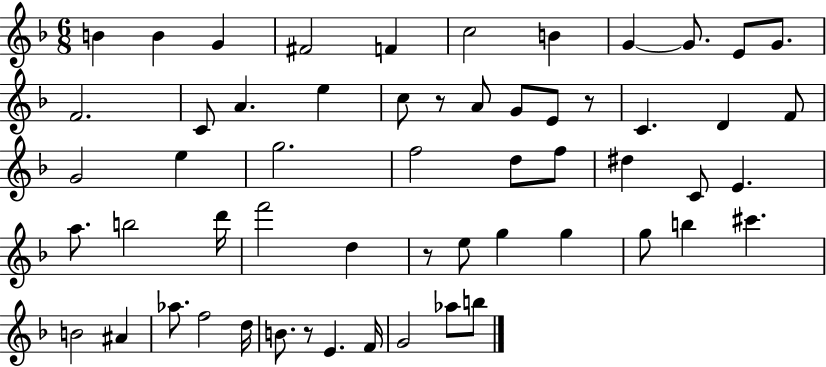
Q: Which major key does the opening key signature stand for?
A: F major